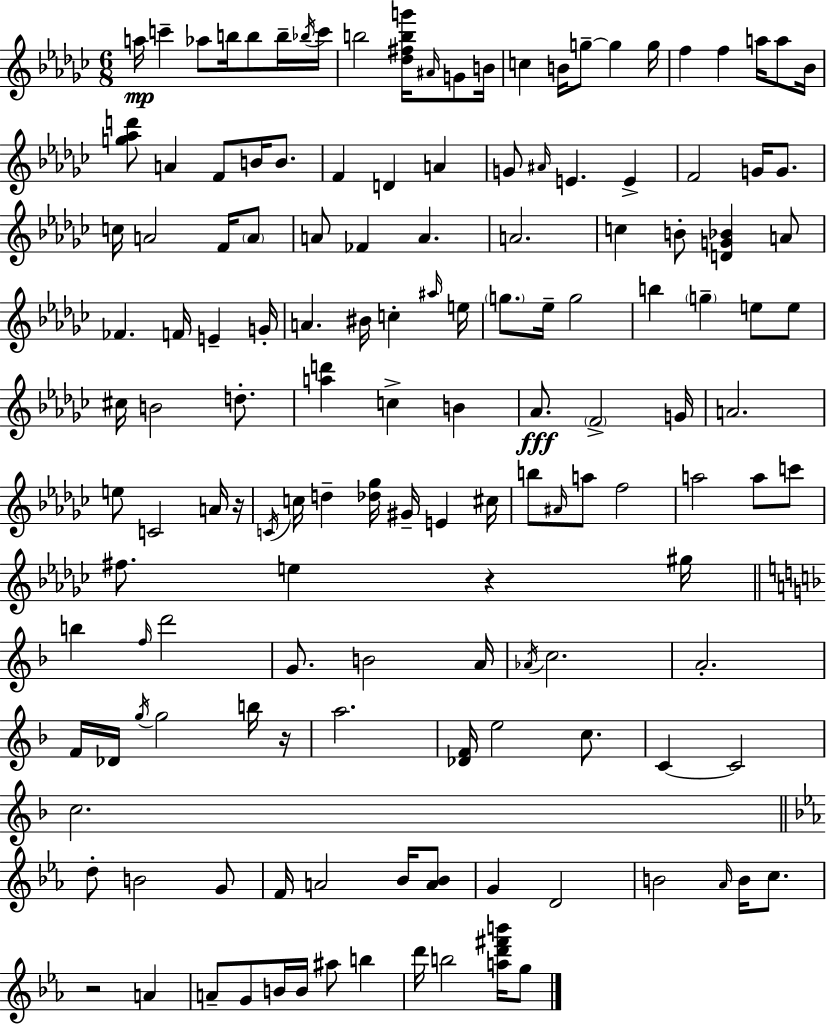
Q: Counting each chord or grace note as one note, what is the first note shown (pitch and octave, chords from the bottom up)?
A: A5